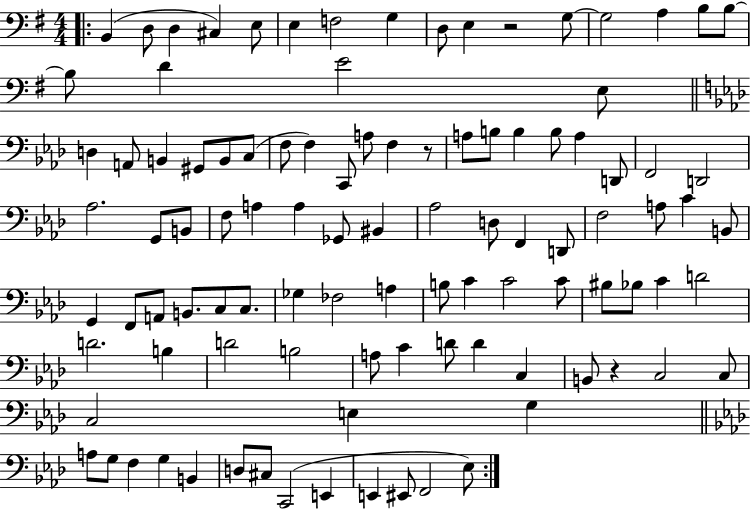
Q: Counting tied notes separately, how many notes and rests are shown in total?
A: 102